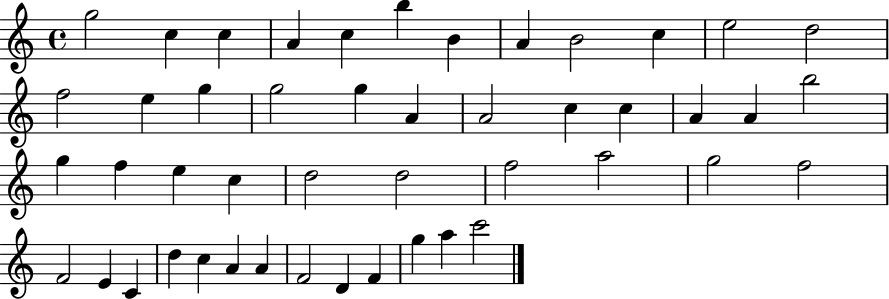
{
  \clef treble
  \time 4/4
  \defaultTimeSignature
  \key c \major
  g''2 c''4 c''4 | a'4 c''4 b''4 b'4 | a'4 b'2 c''4 | e''2 d''2 | \break f''2 e''4 g''4 | g''2 g''4 a'4 | a'2 c''4 c''4 | a'4 a'4 b''2 | \break g''4 f''4 e''4 c''4 | d''2 d''2 | f''2 a''2 | g''2 f''2 | \break f'2 e'4 c'4 | d''4 c''4 a'4 a'4 | f'2 d'4 f'4 | g''4 a''4 c'''2 | \break \bar "|."
}